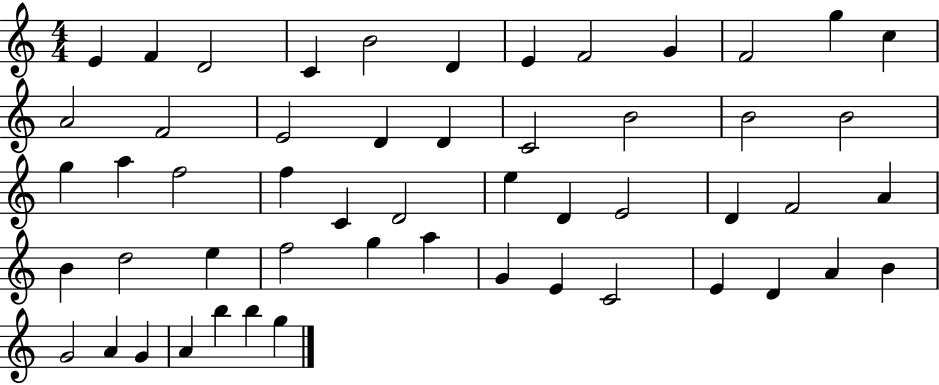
{
  \clef treble
  \numericTimeSignature
  \time 4/4
  \key c \major
  e'4 f'4 d'2 | c'4 b'2 d'4 | e'4 f'2 g'4 | f'2 g''4 c''4 | \break a'2 f'2 | e'2 d'4 d'4 | c'2 b'2 | b'2 b'2 | \break g''4 a''4 f''2 | f''4 c'4 d'2 | e''4 d'4 e'2 | d'4 f'2 a'4 | \break b'4 d''2 e''4 | f''2 g''4 a''4 | g'4 e'4 c'2 | e'4 d'4 a'4 b'4 | \break g'2 a'4 g'4 | a'4 b''4 b''4 g''4 | \bar "|."
}